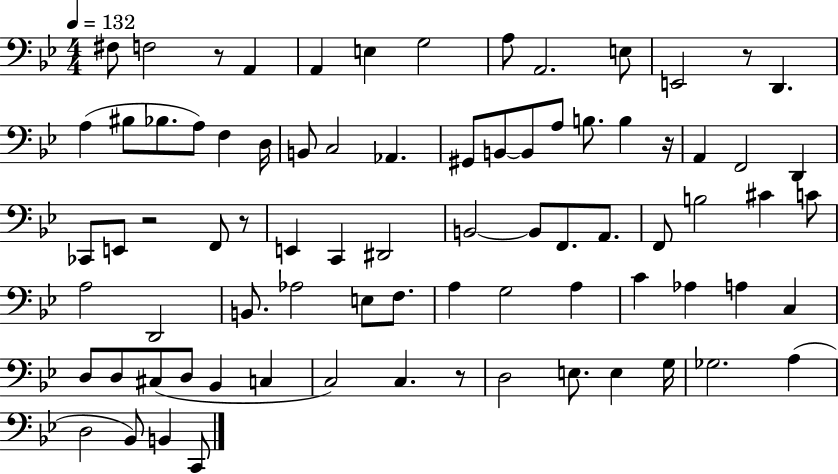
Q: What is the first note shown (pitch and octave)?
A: F#3